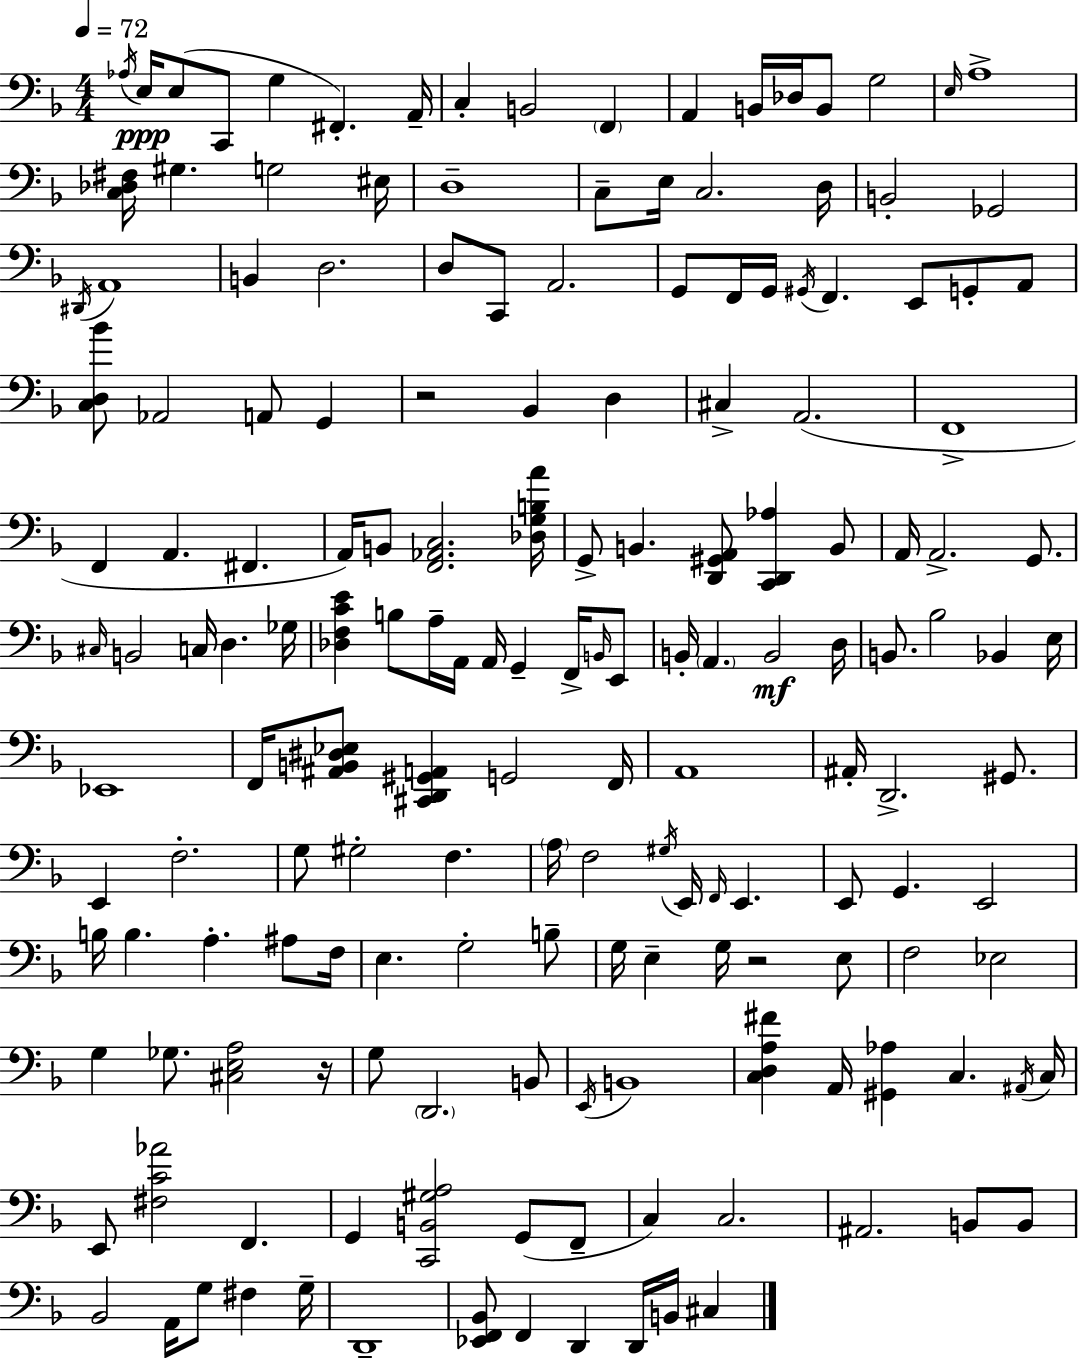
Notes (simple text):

{Ab3/s} E3/s E3/e C2/e G3/q F#2/q. A2/s C3/q B2/h F2/q A2/q B2/s Db3/s B2/e G3/h {E3/s} A3/w [C3,Db3,F#3]/s G#3/q. G3/h E#3/s D3/w C3/e E3/s C3/h. D3/s B2/h Gb2/h {D#2/s} A2/w B2/q D3/h. D3/e C2/e A2/h. G2/e F2/s G2/s {G#2/s} F2/q. E2/e G2/e A2/e [C3,D3,Bb4]/e Ab2/h A2/e G2/q R/h Bb2/q D3/q C#3/q A2/h. F2/w F2/q A2/q. F#2/q. A2/s B2/e [F2,Ab2,C3]/h. [Db3,G3,B3,A4]/s G2/e B2/q. [D2,G#2,A2]/e [C2,D2,Ab3]/q B2/e A2/s A2/h. G2/e. {C#3/s} B2/h C3/s D3/q. Gb3/s [Db3,F3,C4,E4]/q B3/e A3/s A2/s A2/s G2/q F2/s {B2/s} E2/e B2/s A2/q. B2/h D3/s B2/e. Bb3/h Bb2/q E3/s Eb2/w F2/s [A#2,B2,D#3,Eb3]/e [C#2,D2,G#2,A2]/q G2/h F2/s A2/w A#2/s D2/h. G#2/e. E2/q F3/h. G3/e G#3/h F3/q. A3/s F3/h {G#3/s} E2/s {F2/s} E2/q. E2/e G2/q. E2/h B3/s B3/q. A3/q. A#3/e F3/s E3/q. G3/h B3/e G3/s E3/q G3/s R/h E3/e F3/h Eb3/h G3/q Gb3/e. [C#3,E3,A3]/h R/s G3/e D2/h. B2/e {E2/s} B2/w [C3,D3,A3,F#4]/q A2/s [G#2,Ab3]/q C3/q. {A#2/s} C3/s E2/e [F#3,C4,Ab4]/h F2/q. G2/q [C2,B2,G#3,A3]/h G2/e F2/e C3/q C3/h. A#2/h. B2/e B2/e Bb2/h A2/s G3/e F#3/q G3/s D2/w [Eb2,F2,Bb2]/e F2/q D2/q D2/s B2/s C#3/q